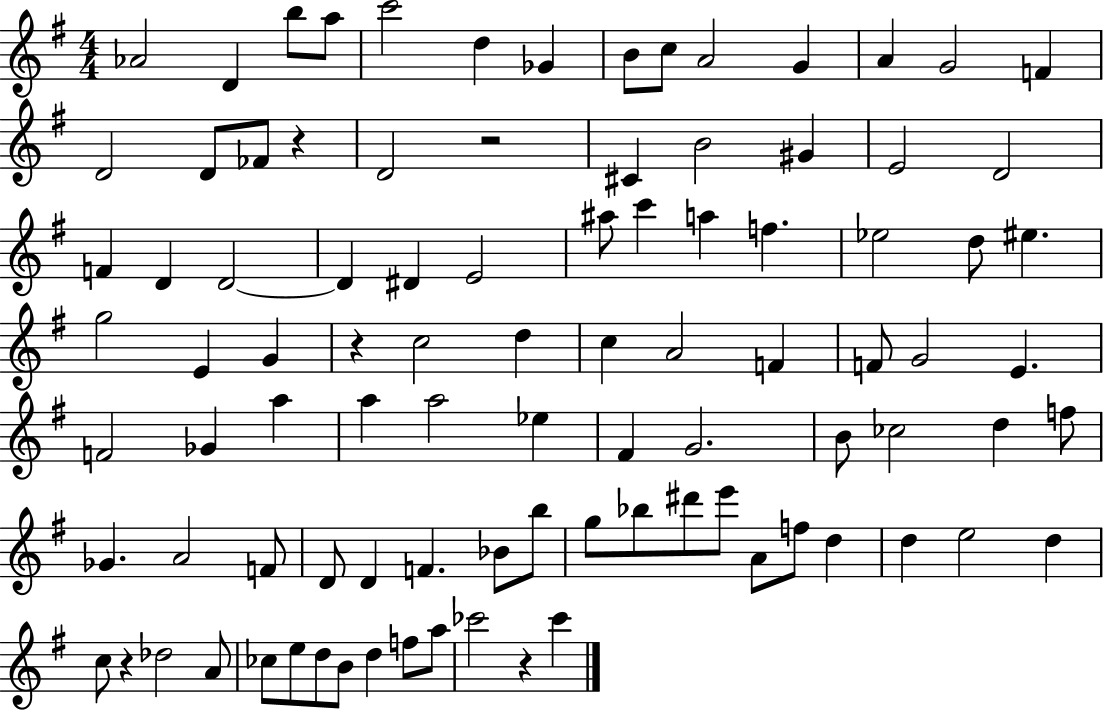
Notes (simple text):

Ab4/h D4/q B5/e A5/e C6/h D5/q Gb4/q B4/e C5/e A4/h G4/q A4/q G4/h F4/q D4/h D4/e Fb4/e R/q D4/h R/h C#4/q B4/h G#4/q E4/h D4/h F4/q D4/q D4/h D4/q D#4/q E4/h A#5/e C6/q A5/q F5/q. Eb5/h D5/e E#5/q. G5/h E4/q G4/q R/q C5/h D5/q C5/q A4/h F4/q F4/e G4/h E4/q. F4/h Gb4/q A5/q A5/q A5/h Eb5/q F#4/q G4/h. B4/e Cb5/h D5/q F5/e Gb4/q. A4/h F4/e D4/e D4/q F4/q. Bb4/e B5/e G5/e Bb5/e D#6/e E6/e A4/e F5/e D5/q D5/q E5/h D5/q C5/e R/q Db5/h A4/e Cb5/e E5/e D5/e B4/e D5/q F5/e A5/e Cb6/h R/q Cb6/q